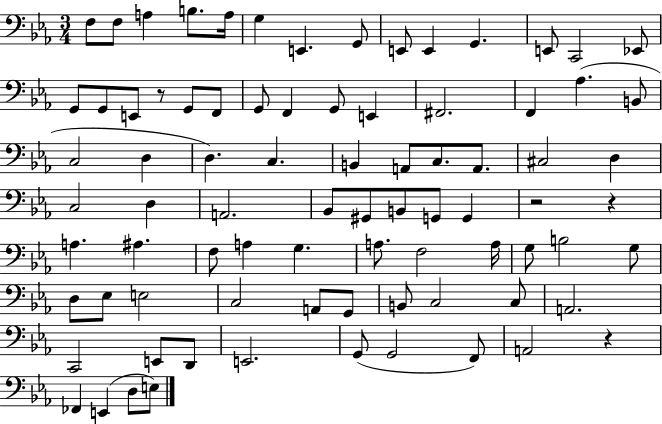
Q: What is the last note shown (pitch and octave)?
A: E3